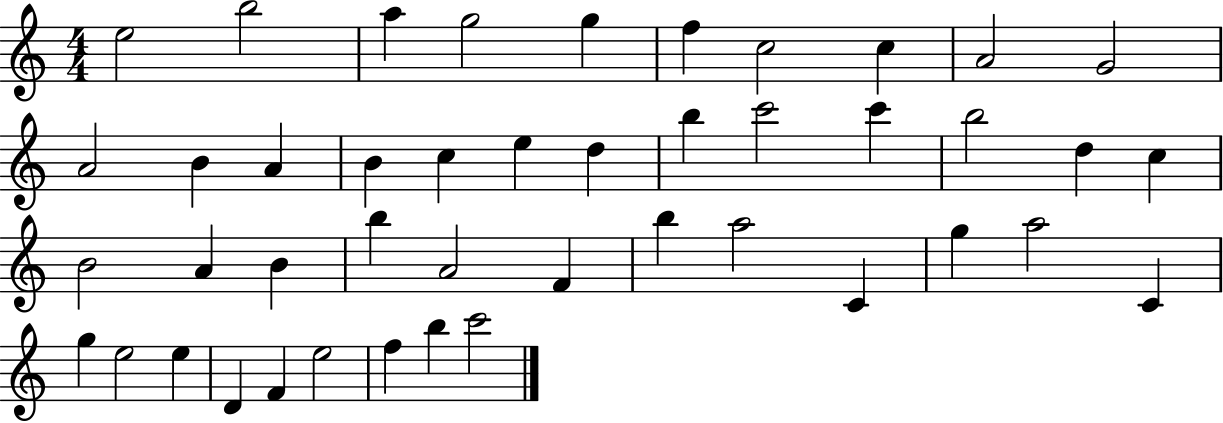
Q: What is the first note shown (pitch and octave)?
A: E5